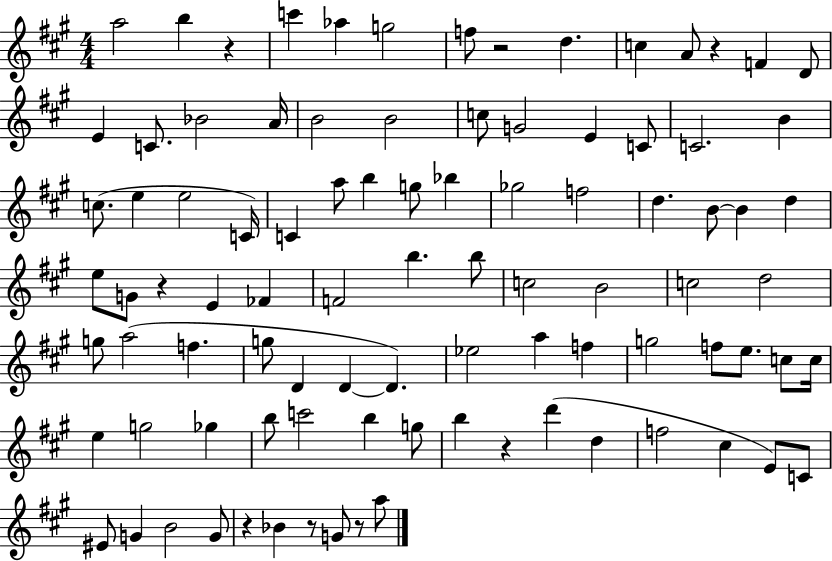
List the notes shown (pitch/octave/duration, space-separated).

A5/h B5/q R/q C6/q Ab5/q G5/h F5/e R/h D5/q. C5/q A4/e R/q F4/q D4/e E4/q C4/e. Bb4/h A4/s B4/h B4/h C5/e G4/h E4/q C4/e C4/h. B4/q C5/e. E5/q E5/h C4/s C4/q A5/e B5/q G5/e Bb5/q Gb5/h F5/h D5/q. B4/e B4/q D5/q E5/e G4/e R/q E4/q Fb4/q F4/h B5/q. B5/e C5/h B4/h C5/h D5/h G5/e A5/h F5/q. G5/e D4/q D4/q D4/q. Eb5/h A5/q F5/q G5/h F5/e E5/e. C5/e C5/s E5/q G5/h Gb5/q B5/e C6/h B5/q G5/e B5/q R/q D6/q D5/q F5/h C#5/q E4/e C4/e E#4/e G4/q B4/h G4/e R/q Bb4/q R/e G4/e R/e A5/e